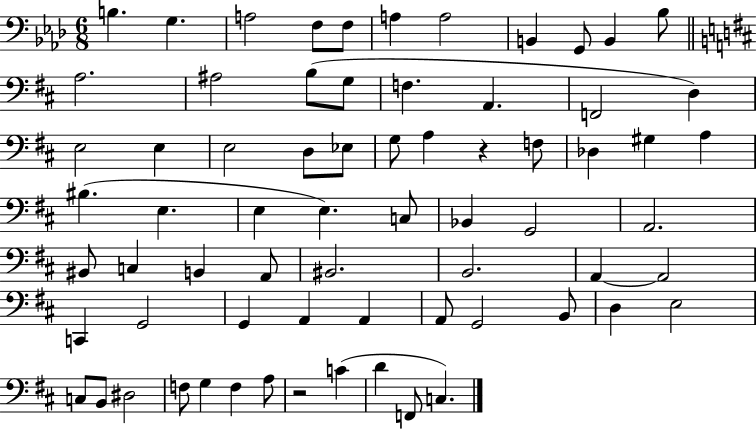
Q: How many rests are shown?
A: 2